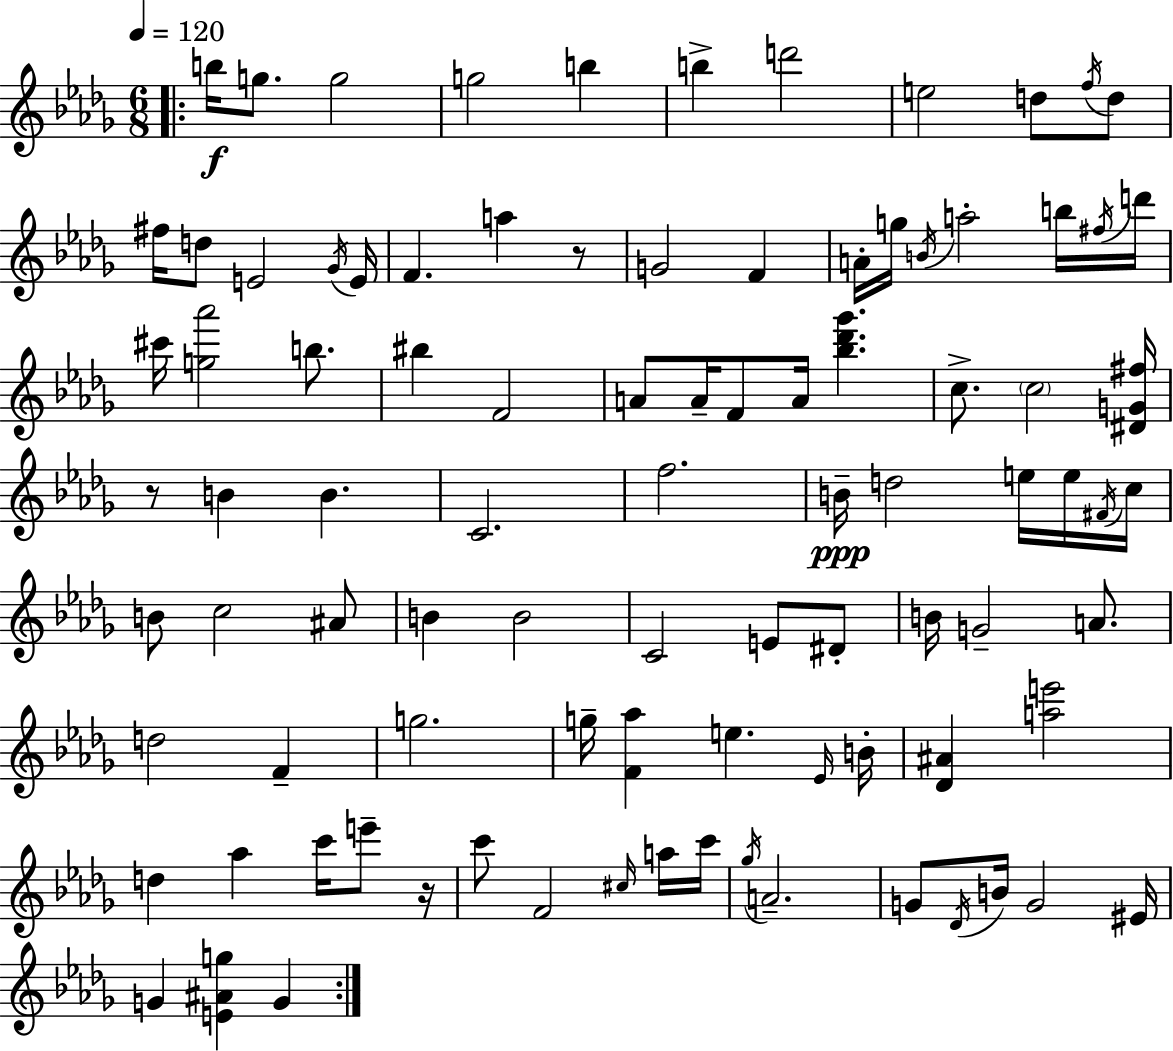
B5/s G5/e. G5/h G5/h B5/q B5/q D6/h E5/h D5/e {F5/s} D5/e F#5/s D5/e E4/h {Gb4/s} E4/s F4/q. A5/q R/e G4/h F4/q A4/s G5/s {B4/s} A5/h B5/s {F#5/s} D6/s C#6/s [G5,Ab6]/h B5/e. B#5/q F4/h A4/e A4/s F4/e A4/s [Bb5,Db6,Gb6]/q. C5/e. C5/h [D#4,G4,F#5]/s R/e B4/q B4/q. C4/h. F5/h. B4/s D5/h E5/s E5/s {F#4/s} C5/s B4/e C5/h A#4/e B4/q B4/h C4/h E4/e D#4/e B4/s G4/h A4/e. D5/h F4/q G5/h. G5/s [F4,Ab5]/q E5/q. {Eb4/s} B4/s [Db4,A#4]/q [A5,E6]/h D5/q Ab5/q C6/s E6/e R/s C6/e F4/h {C#5/s} A5/s C6/s {Gb5/s} A4/h. G4/e {Db4/s} B4/s G4/h E#4/s G4/q [E4,A#4,G5]/q G4/q